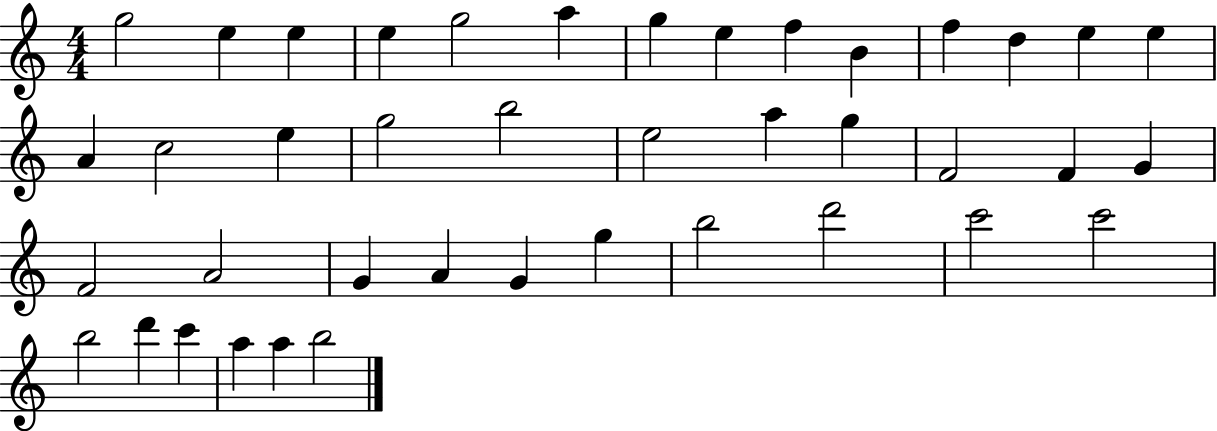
{
  \clef treble
  \numericTimeSignature
  \time 4/4
  \key c \major
  g''2 e''4 e''4 | e''4 g''2 a''4 | g''4 e''4 f''4 b'4 | f''4 d''4 e''4 e''4 | \break a'4 c''2 e''4 | g''2 b''2 | e''2 a''4 g''4 | f'2 f'4 g'4 | \break f'2 a'2 | g'4 a'4 g'4 g''4 | b''2 d'''2 | c'''2 c'''2 | \break b''2 d'''4 c'''4 | a''4 a''4 b''2 | \bar "|."
}